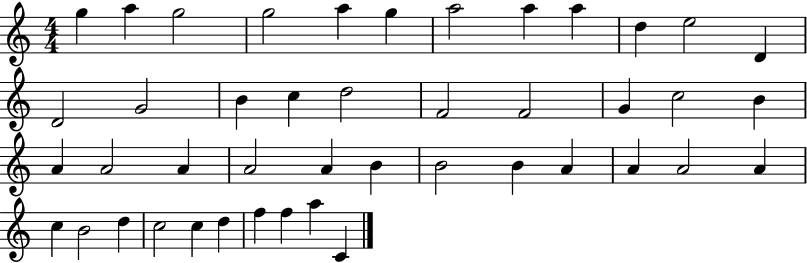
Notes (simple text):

G5/q A5/q G5/h G5/h A5/q G5/q A5/h A5/q A5/q D5/q E5/h D4/q D4/h G4/h B4/q C5/q D5/h F4/h F4/h G4/q C5/h B4/q A4/q A4/h A4/q A4/h A4/q B4/q B4/h B4/q A4/q A4/q A4/h A4/q C5/q B4/h D5/q C5/h C5/q D5/q F5/q F5/q A5/q C4/q